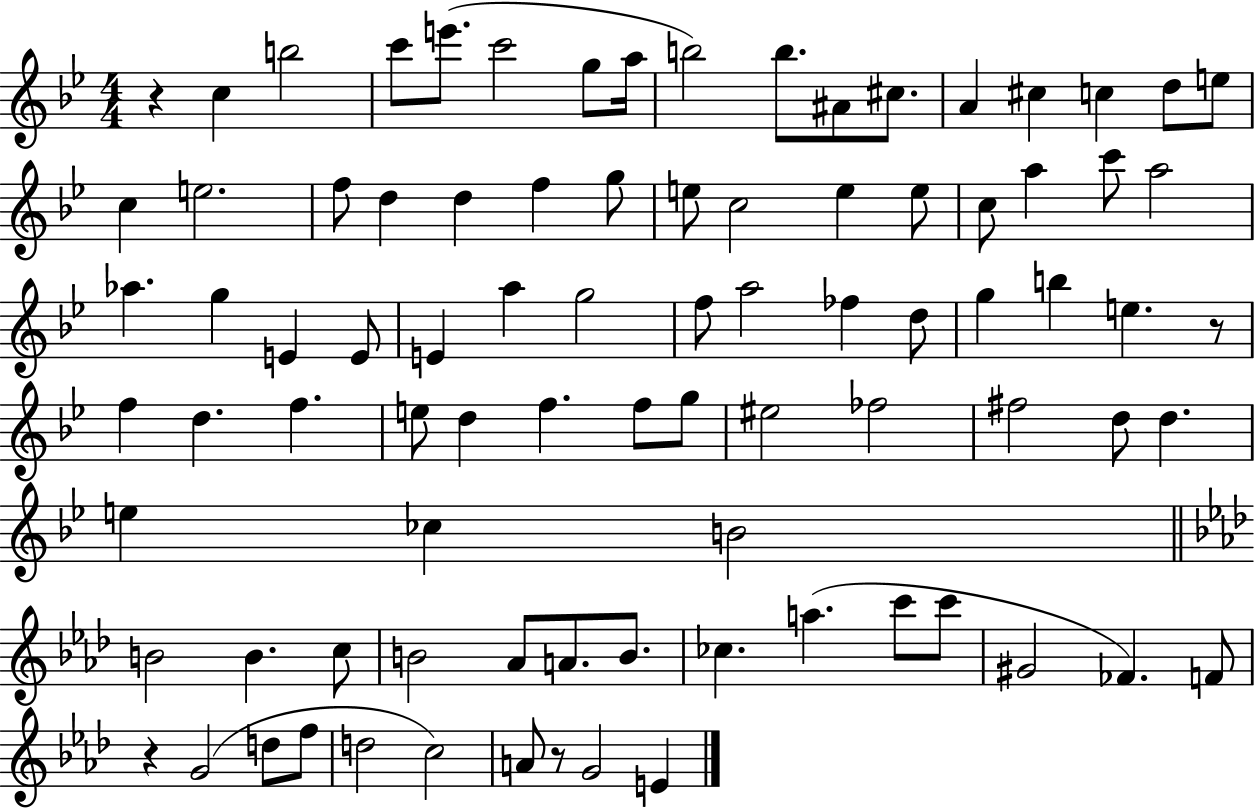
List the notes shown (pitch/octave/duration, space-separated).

R/q C5/q B5/h C6/e E6/e. C6/h G5/e A5/s B5/h B5/e. A#4/e C#5/e. A4/q C#5/q C5/q D5/e E5/e C5/q E5/h. F5/e D5/q D5/q F5/q G5/e E5/e C5/h E5/q E5/e C5/e A5/q C6/e A5/h Ab5/q. G5/q E4/q E4/e E4/q A5/q G5/h F5/e A5/h Fb5/q D5/e G5/q B5/q E5/q. R/e F5/q D5/q. F5/q. E5/e D5/q F5/q. F5/e G5/e E#5/h Fb5/h F#5/h D5/e D5/q. E5/q Cb5/q B4/h B4/h B4/q. C5/e B4/h Ab4/e A4/e. B4/e. Cb5/q. A5/q. C6/e C6/e G#4/h Fb4/q. F4/e R/q G4/h D5/e F5/e D5/h C5/h A4/e R/e G4/h E4/q